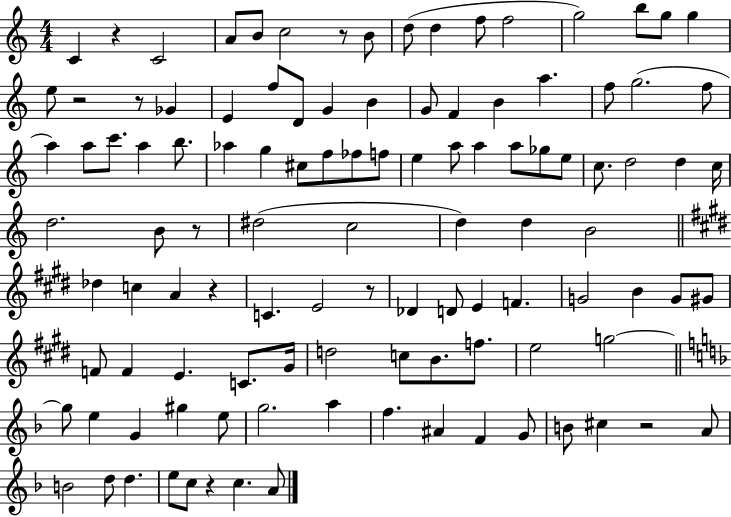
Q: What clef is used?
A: treble